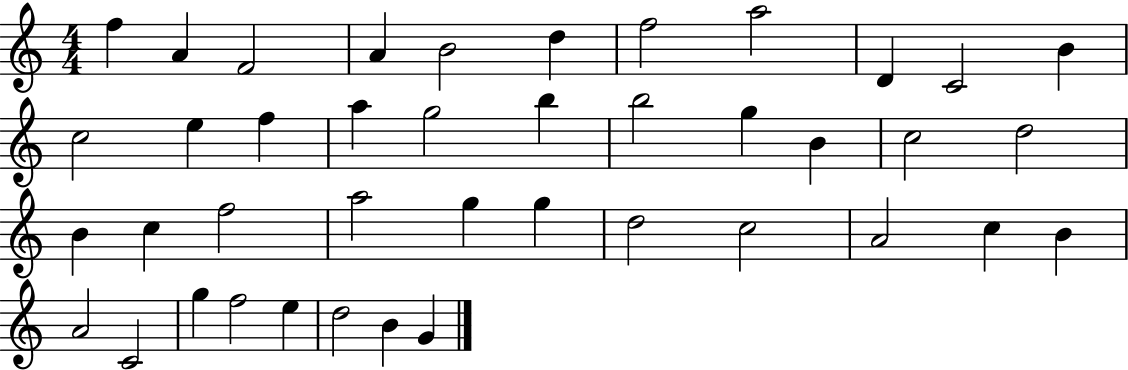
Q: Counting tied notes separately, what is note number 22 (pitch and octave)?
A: D5